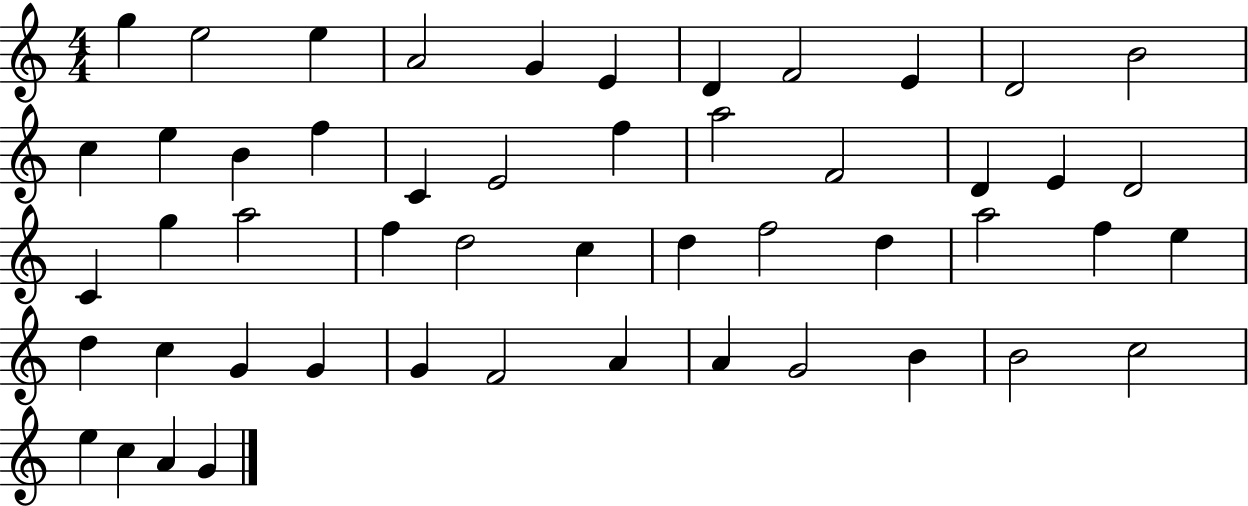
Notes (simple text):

G5/q E5/h E5/q A4/h G4/q E4/q D4/q F4/h E4/q D4/h B4/h C5/q E5/q B4/q F5/q C4/q E4/h F5/q A5/h F4/h D4/q E4/q D4/h C4/q G5/q A5/h F5/q D5/h C5/q D5/q F5/h D5/q A5/h F5/q E5/q D5/q C5/q G4/q G4/q G4/q F4/h A4/q A4/q G4/h B4/q B4/h C5/h E5/q C5/q A4/q G4/q